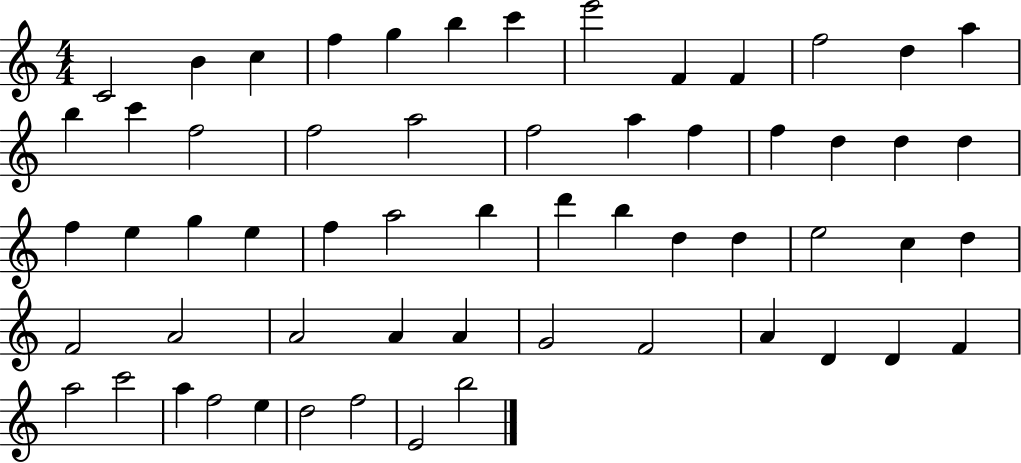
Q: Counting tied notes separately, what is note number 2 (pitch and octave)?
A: B4